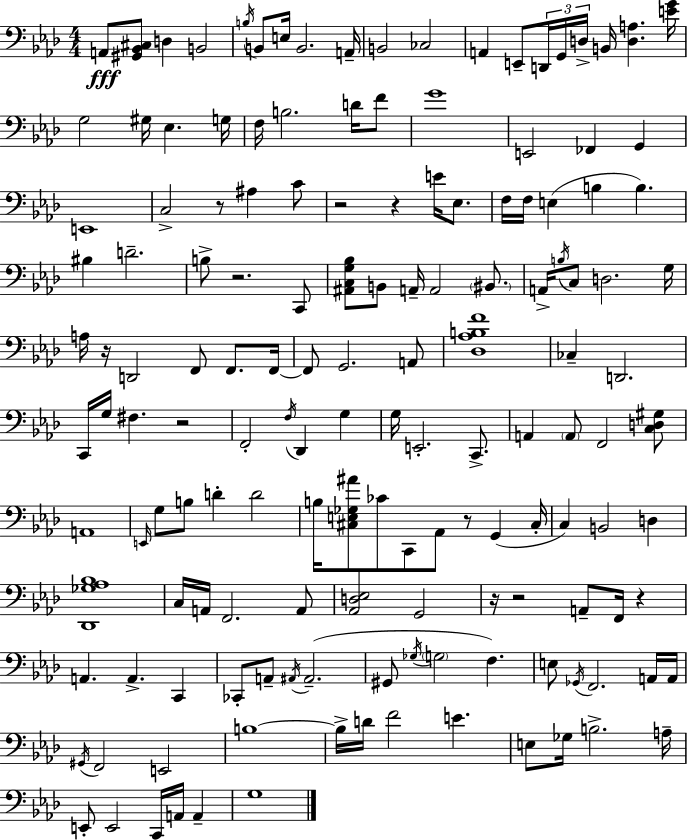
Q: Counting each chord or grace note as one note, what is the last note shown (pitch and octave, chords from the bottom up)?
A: G3